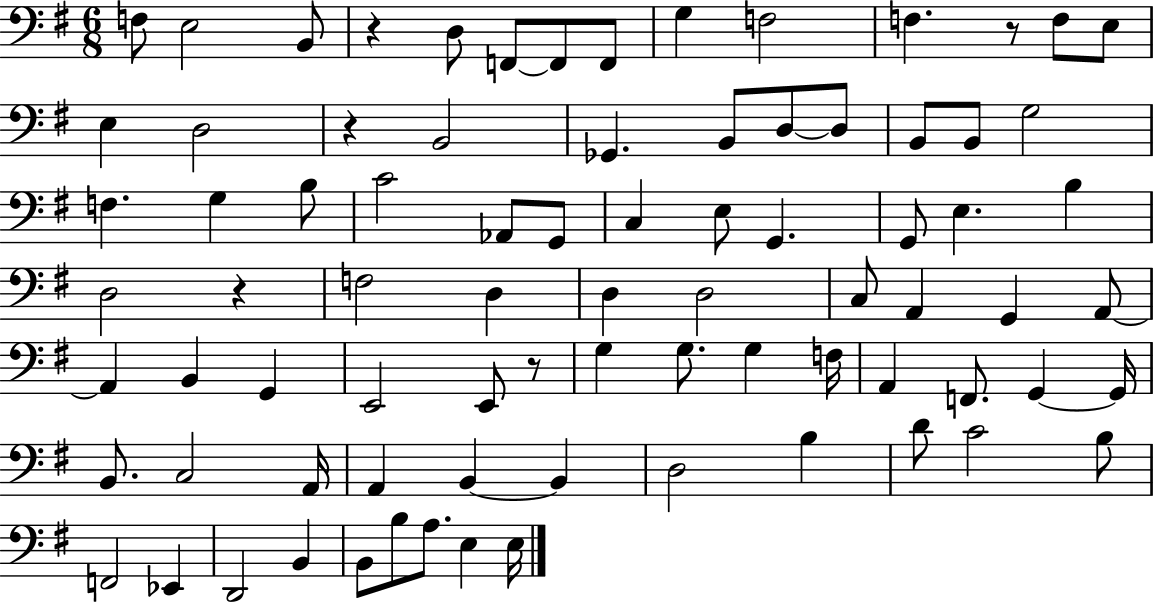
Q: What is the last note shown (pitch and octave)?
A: E3